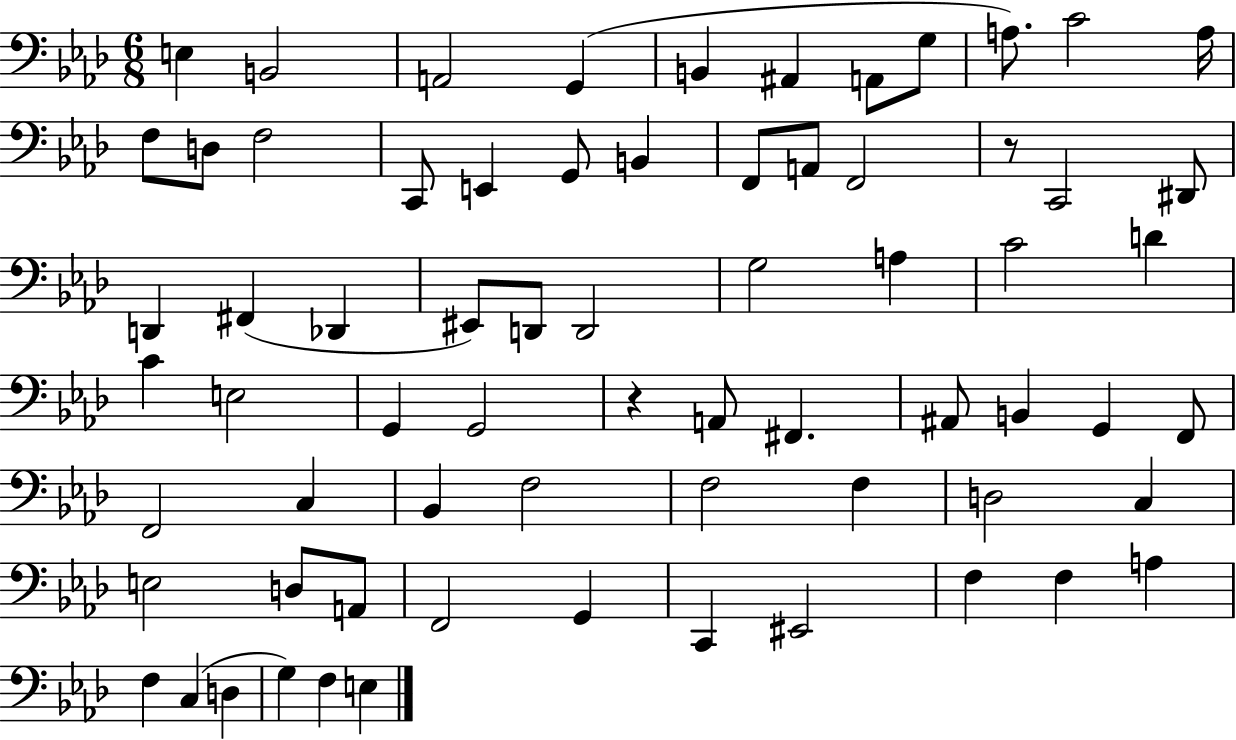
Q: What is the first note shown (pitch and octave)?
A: E3